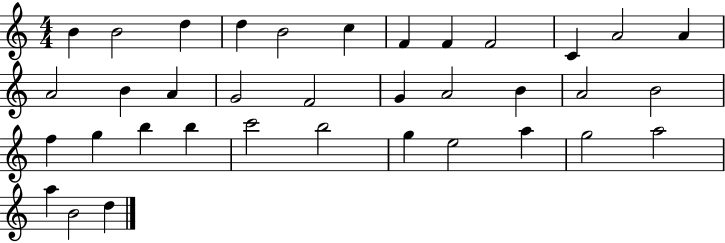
B4/q B4/h D5/q D5/q B4/h C5/q F4/q F4/q F4/h C4/q A4/h A4/q A4/h B4/q A4/q G4/h F4/h G4/q A4/h B4/q A4/h B4/h F5/q G5/q B5/q B5/q C6/h B5/h G5/q E5/h A5/q G5/h A5/h A5/q B4/h D5/q